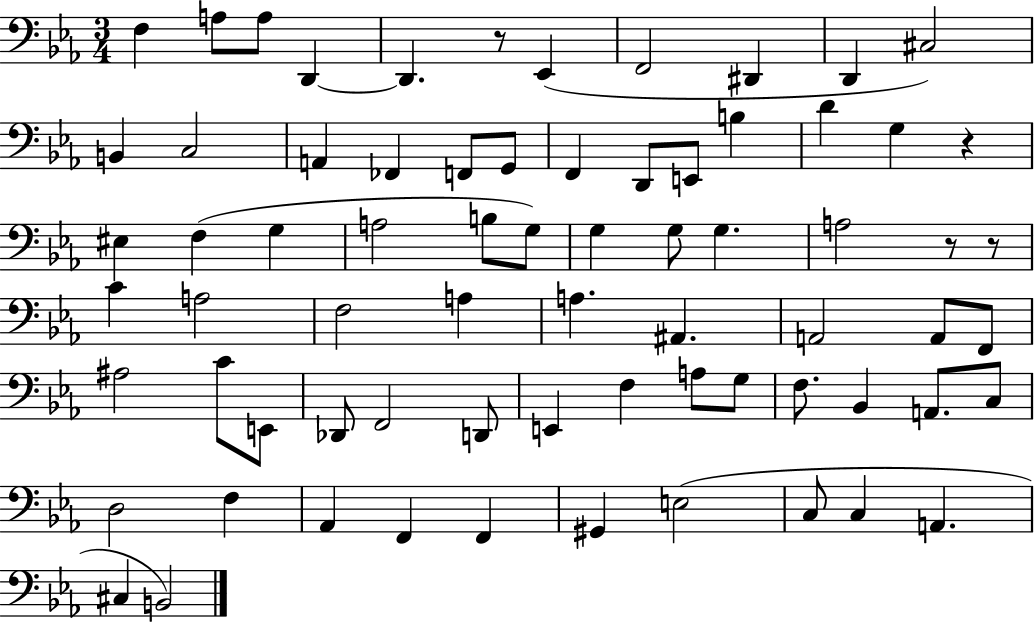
{
  \clef bass
  \numericTimeSignature
  \time 3/4
  \key ees \major
  f4 a8 a8 d,4~ | d,4. r8 ees,4( | f,2 dis,4 | d,4 cis2) | \break b,4 c2 | a,4 fes,4 f,8 g,8 | f,4 d,8 e,8 b4 | d'4 g4 r4 | \break eis4 f4( g4 | a2 b8 g8) | g4 g8 g4. | a2 r8 r8 | \break c'4 a2 | f2 a4 | a4. ais,4. | a,2 a,8 f,8 | \break ais2 c'8 e,8 | des,8 f,2 d,8 | e,4 f4 a8 g8 | f8. bes,4 a,8. c8 | \break d2 f4 | aes,4 f,4 f,4 | gis,4 e2( | c8 c4 a,4. | \break cis4 b,2) | \bar "|."
}